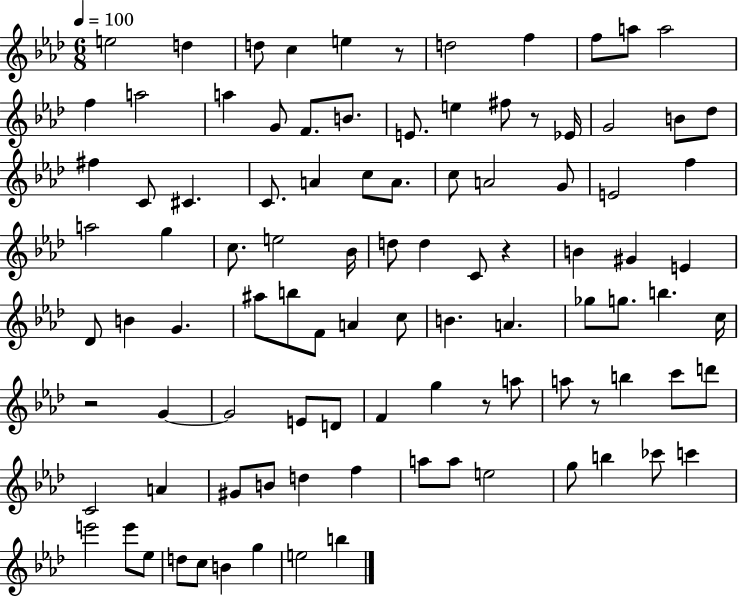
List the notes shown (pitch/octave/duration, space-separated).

E5/h D5/q D5/e C5/q E5/q R/e D5/h F5/q F5/e A5/e A5/h F5/q A5/h A5/q G4/e F4/e. B4/e. E4/e. E5/q F#5/e R/e Eb4/s G4/h B4/e Db5/e F#5/q C4/e C#4/q. C4/e. A4/q C5/e A4/e. C5/e A4/h G4/e E4/h F5/q A5/h G5/q C5/e. E5/h Bb4/s D5/e D5/q C4/e R/q B4/q G#4/q E4/q Db4/e B4/q G4/q. A#5/e B5/e F4/e A4/q C5/e B4/q. A4/q. Gb5/e G5/e. B5/q. C5/s R/h G4/q G4/h E4/e D4/e F4/q G5/q R/e A5/e A5/e R/e B5/q C6/e D6/e C4/h A4/q G#4/e B4/e D5/q F5/q A5/e A5/e E5/h G5/e B5/q Cb6/e C6/q E6/h E6/e Eb5/e D5/e C5/e B4/q G5/q E5/h B5/q